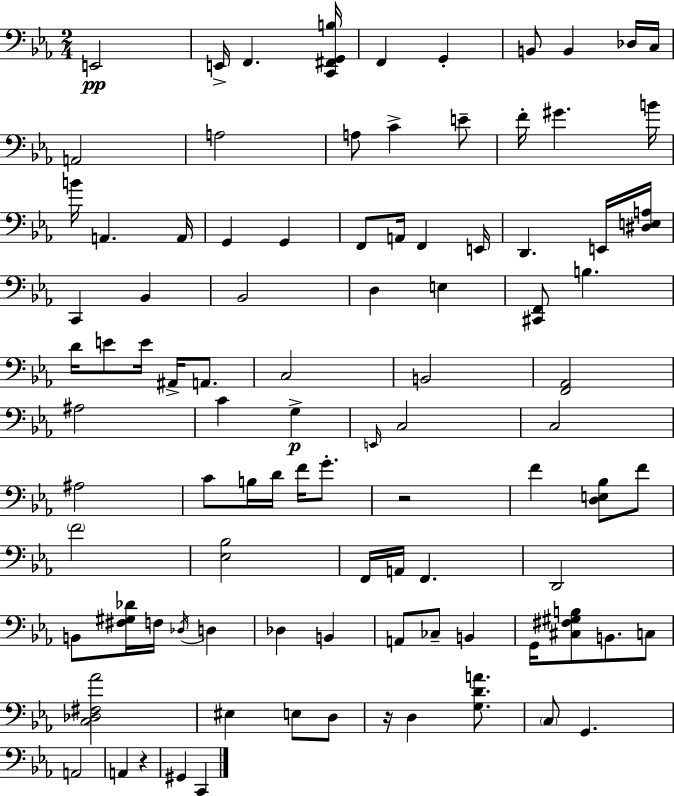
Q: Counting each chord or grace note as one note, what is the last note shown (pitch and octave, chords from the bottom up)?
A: C2